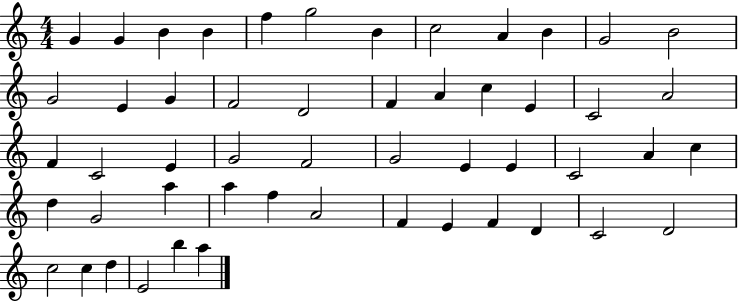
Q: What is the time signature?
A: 4/4